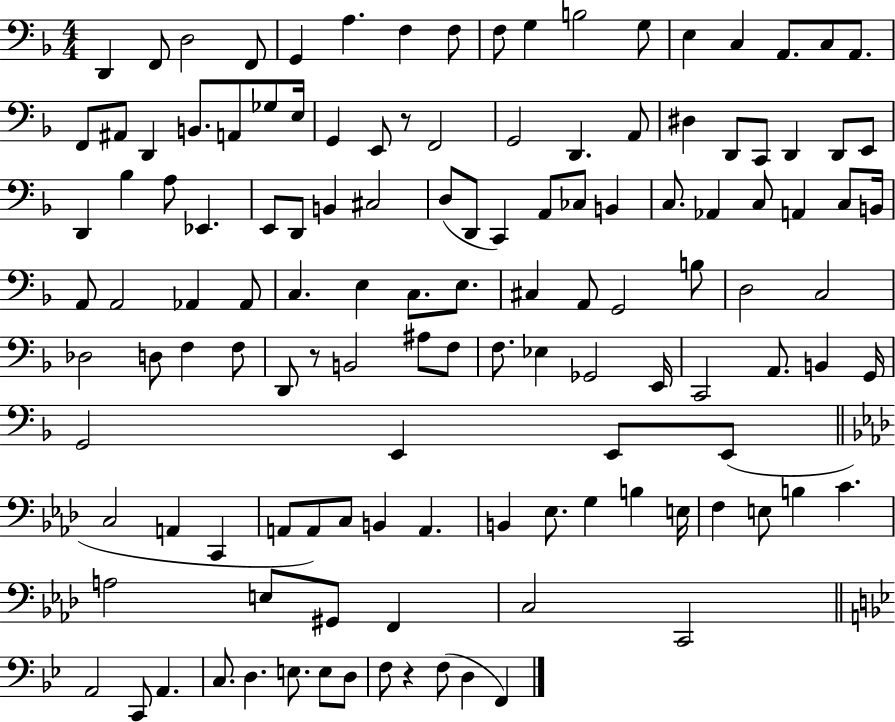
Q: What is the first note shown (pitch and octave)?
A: D2